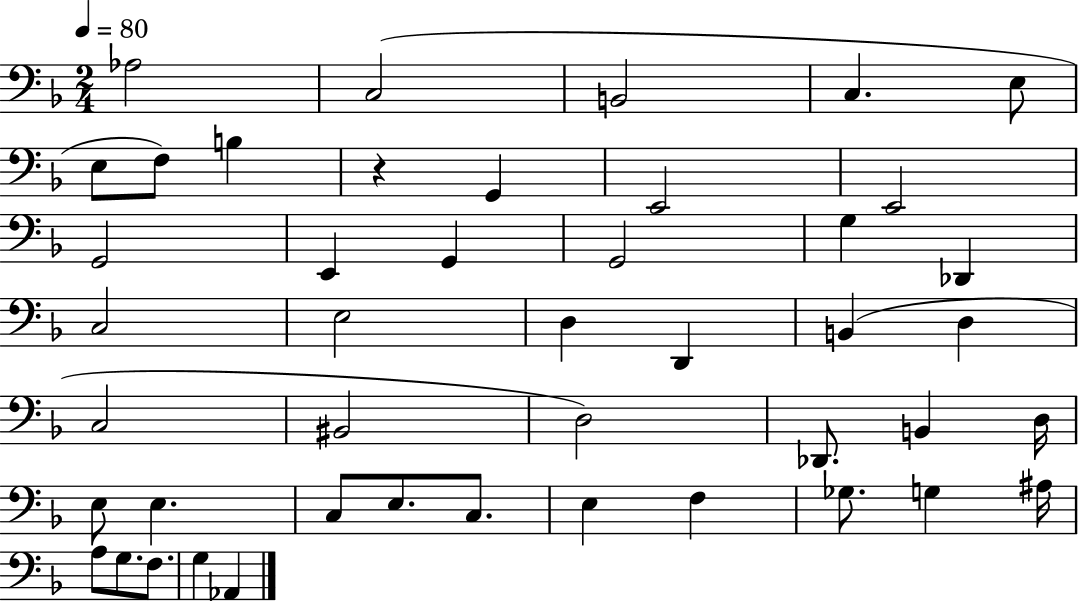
{
  \clef bass
  \numericTimeSignature
  \time 2/4
  \key f \major
  \tempo 4 = 80
  aes2 | c2( | b,2 | c4. e8 | \break e8 f8) b4 | r4 g,4 | e,2 | e,2 | \break g,2 | e,4 g,4 | g,2 | g4 des,4 | \break c2 | e2 | d4 d,4 | b,4( d4 | \break c2 | bis,2 | d2) | des,8. b,4 d16 | \break e8 e4. | c8 e8. c8. | e4 f4 | ges8. g4 ais16 | \break a8 g8. f8. | g4 aes,4 | \bar "|."
}